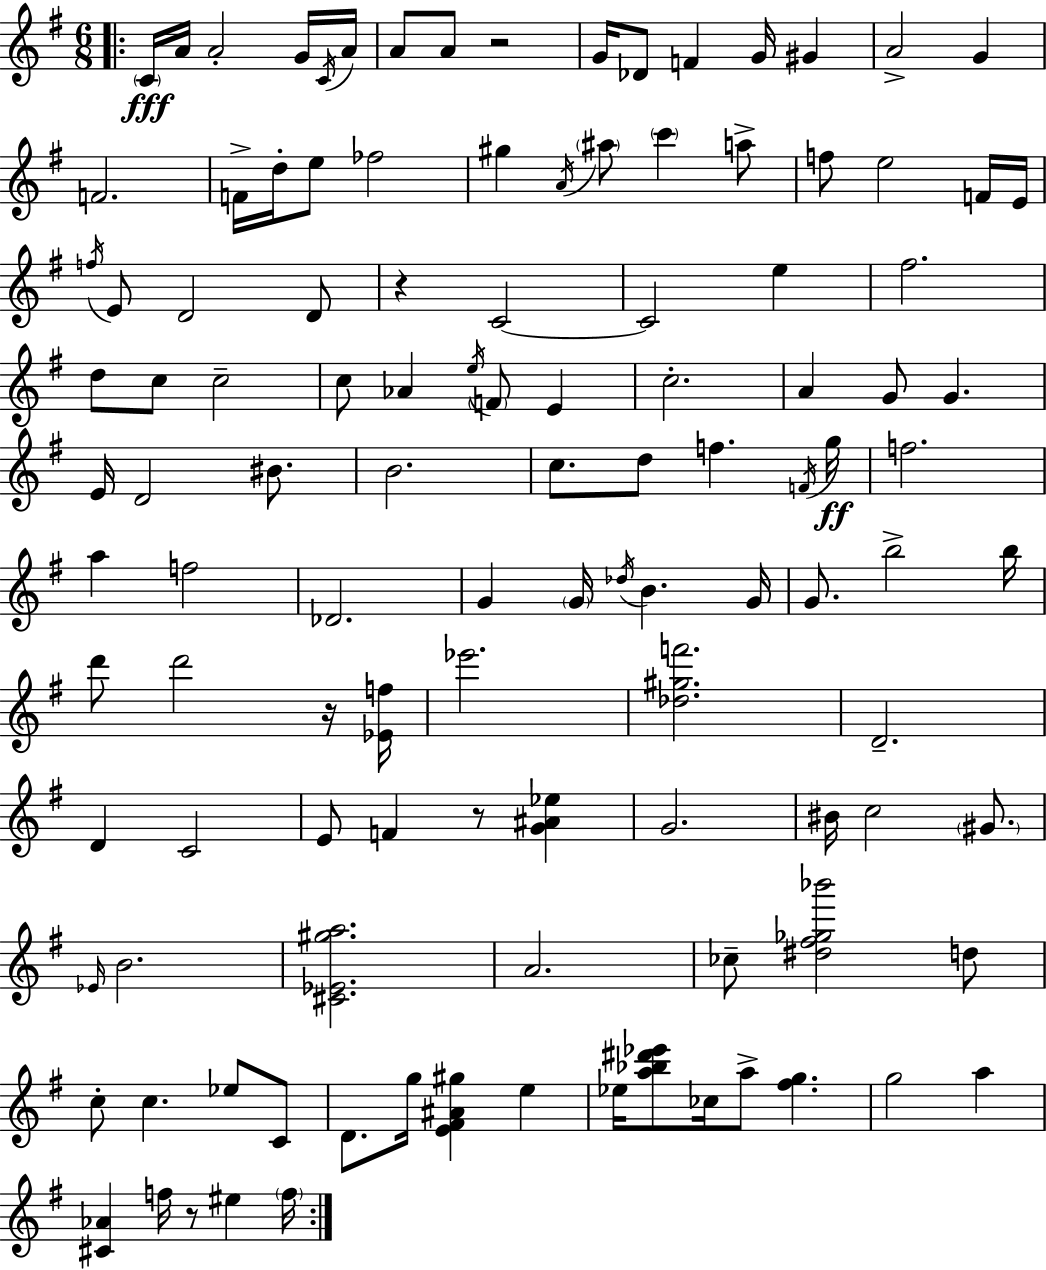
X:1
T:
M:6/8
L:1/8
K:Em
|: !fff!C/2 A/2 .A4 G/2 {/C/2} A/2 | A A z4 | G/2 _D =F2 G/2 ^G2 | !accent!A4 G2 |
=F6 | !accent!=F/2 .d/2 e _f4 | ^g2 {/A/2} ^a c'2 !accent!=a | =f e4 =F/2 E/2 |
{/=f/2} E D4 D | z2 C4- | C4 e2 | f6 |
d c !tenuto!c4 | c _A2 {/e/2} =F E2 | .c6 | A2 G G3 |
E/2 D4 ^B3/2 | B6 | c3/2 d =f3 {/=F/2} !ff!g/2 | =f6 |
a2 =f4 | _D6 | G2 G/2 {/_d/2} B3 G/2 | G3/2 !accent!b4 b/2 |
d' d'4 z/2 [_E=f]/2 | _e'6 | [_d^g=f']6 | !tenuto!D6 |
D2 C4 | E =F2 z [G^A_e]2 | G6 | ^B/2 c4 ^G3/2 |
{_E/2} B6 | [^C_E^ga]6 | A6 | !tenuto!_c [^df_g_b']4 =d |
.c c3 _e C | D3/2 g/2 [EF^A^g]2 e2 | _e/2 [a_b^d'_e'] _c/2 !accent!a [fg]3 | g4 a2 |
[^C_A]2 =f/2 z ^e2 =f/2 :|